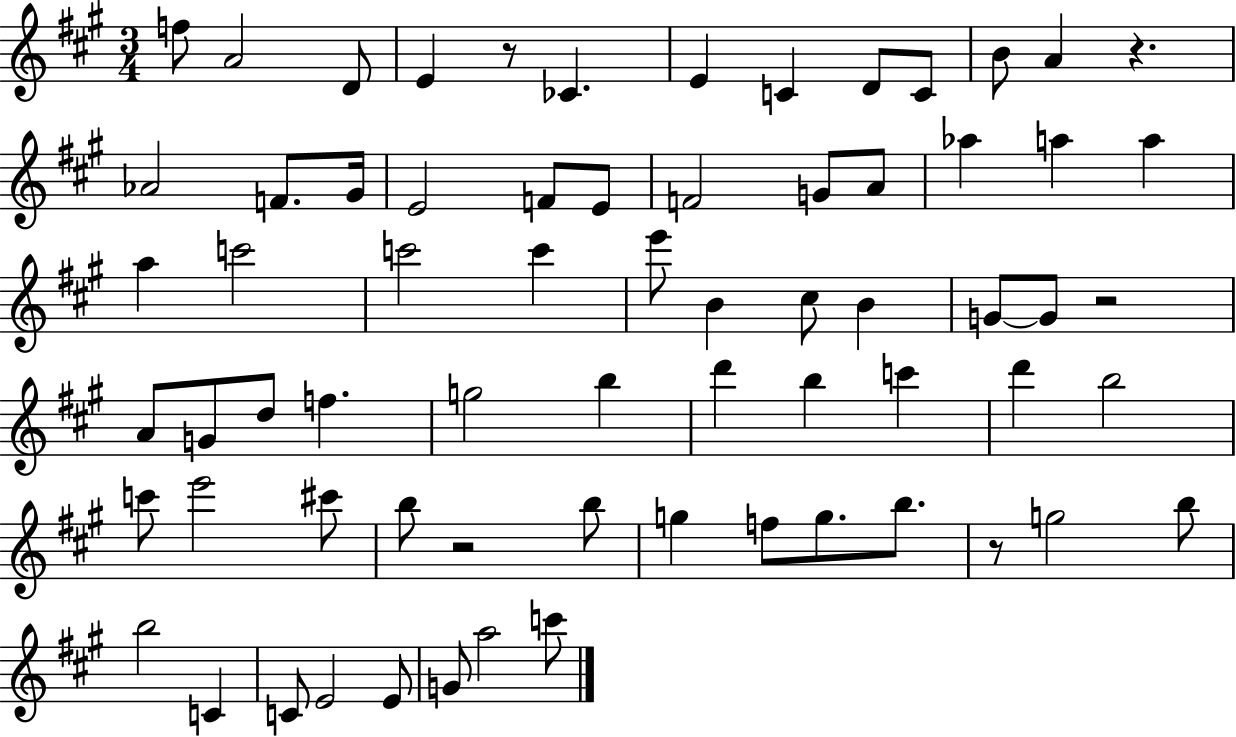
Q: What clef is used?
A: treble